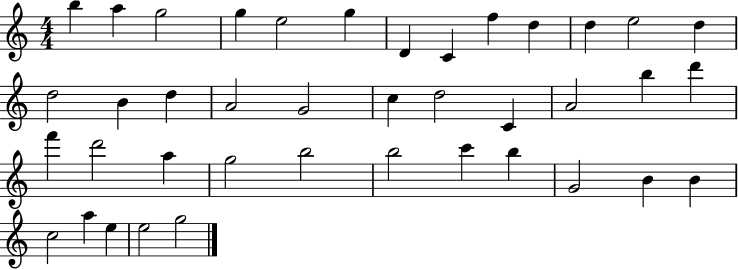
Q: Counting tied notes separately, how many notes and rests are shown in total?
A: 40